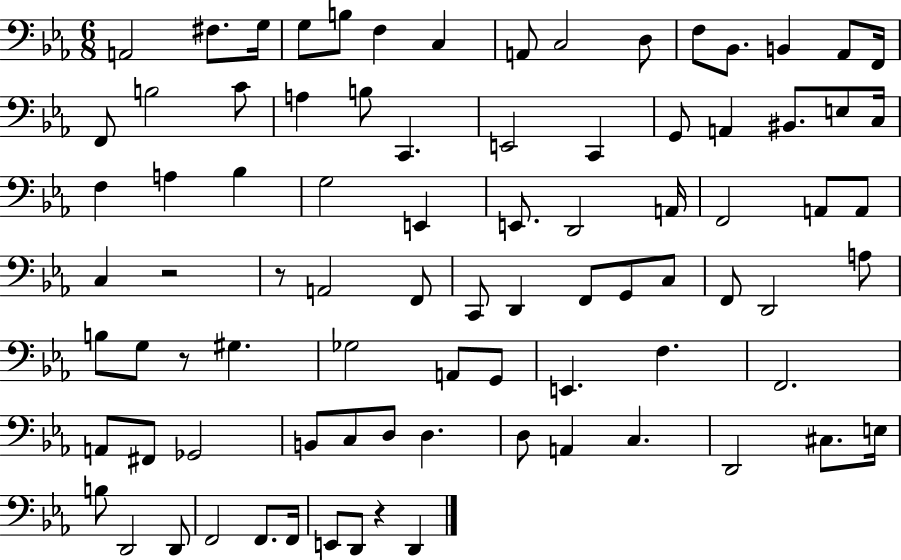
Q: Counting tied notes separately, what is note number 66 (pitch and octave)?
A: D3